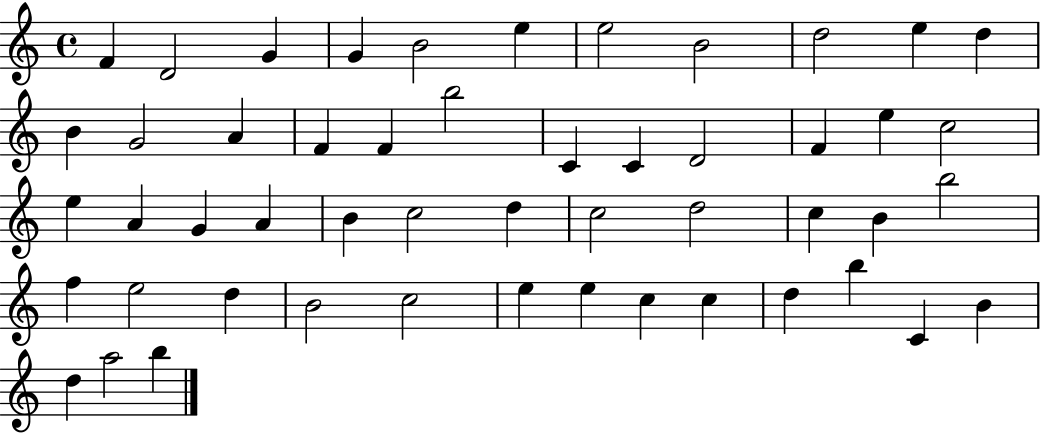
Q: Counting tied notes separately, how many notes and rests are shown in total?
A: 51